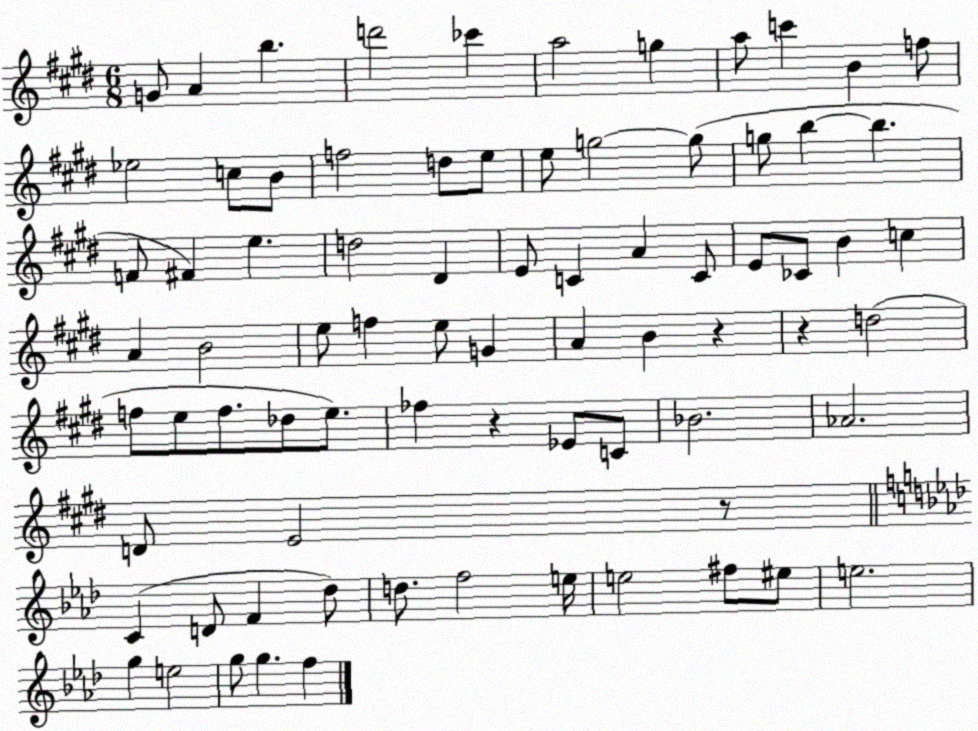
X:1
T:
M:6/8
L:1/8
K:E
=G A2 b3 | =d'4 _c'2 | a4 =g2 | a =c'2 B2 =f |
_e4 =c B | =f4 =d e | e =g4- (=g | =g b2- b3 |
=F ^F2) e3 | =d4 ^D2 | E =C2 A2 =C | E _C B2 =c2 |
A2 B4 | e =f2 e =G2 | A2 B2 z2 | z2 (=d4 |
=f e =f3/2 _d e3/2) | _f2 z2 _E =C | _B6 | _A6 |
=D E4 z ||
K:Ab
(C2 =D F2 _d) | =d3/2 f4 =e/2 | =e4 ^f ^e | =e6 |
g2 =e4 | g g3 f2 |]